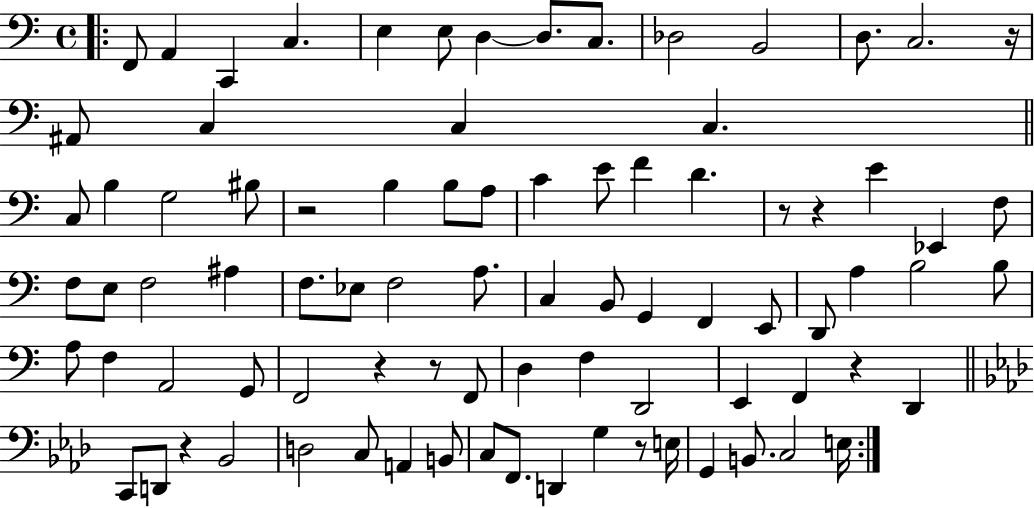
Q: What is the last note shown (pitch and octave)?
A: E3